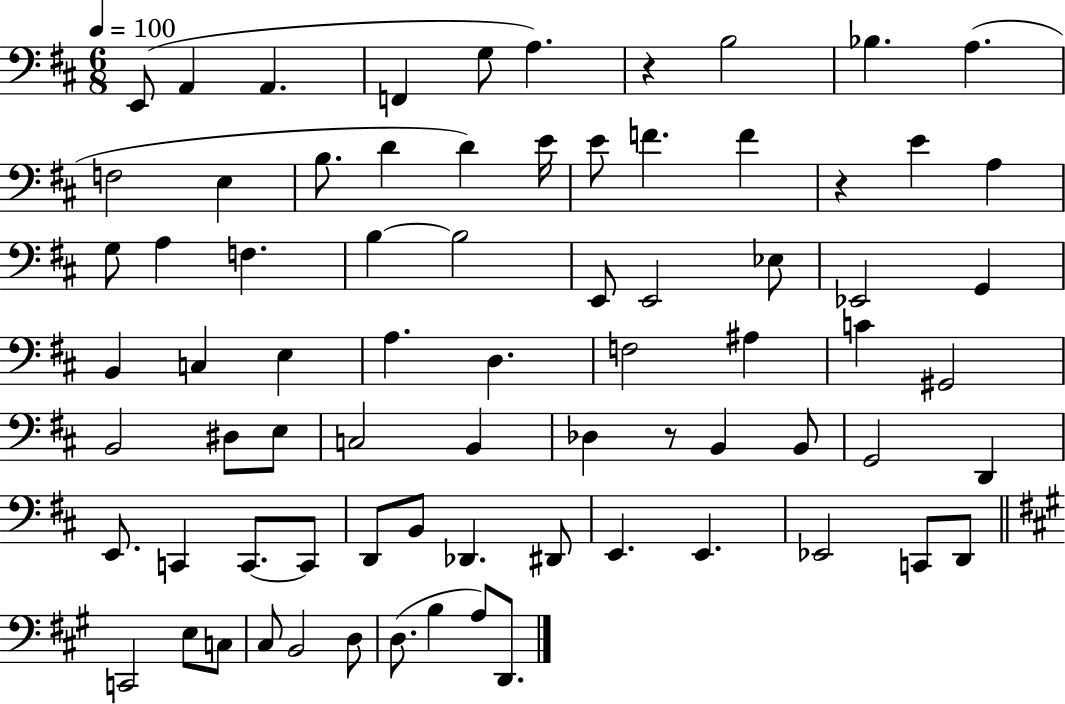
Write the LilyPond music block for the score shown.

{
  \clef bass
  \numericTimeSignature
  \time 6/8
  \key d \major
  \tempo 4 = 100
  e,8( a,4 a,4. | f,4 g8 a4.) | r4 b2 | bes4. a4.( | \break f2 e4 | b8. d'4 d'4) e'16 | e'8 f'4. f'4 | r4 e'4 a4 | \break g8 a4 f4. | b4~ b2 | e,8 e,2 ees8 | ees,2 g,4 | \break b,4 c4 e4 | a4. d4. | f2 ais4 | c'4 gis,2 | \break b,2 dis8 e8 | c2 b,4 | des4 r8 b,4 b,8 | g,2 d,4 | \break e,8. c,4 c,8.~ c,8 | d,8 b,8 des,4. dis,8 | e,4. e,4. | ees,2 c,8 d,8 | \break \bar "||" \break \key a \major c,2 e8 c8 | cis8 b,2 d8 | d8.( b4 a8) d,8. | \bar "|."
}